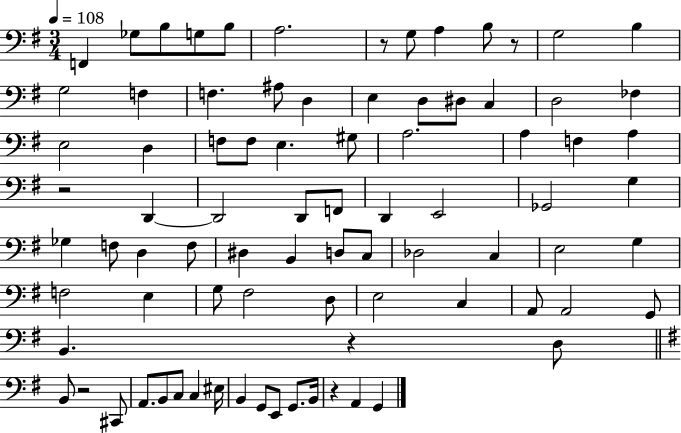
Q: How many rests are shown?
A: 6